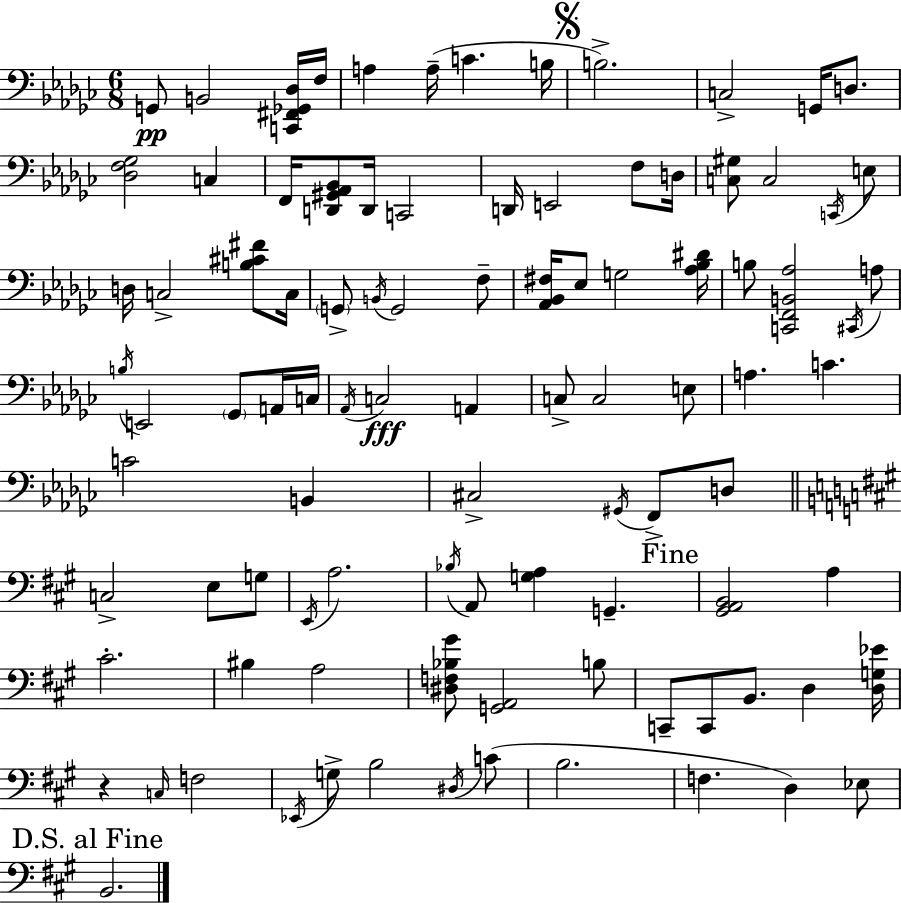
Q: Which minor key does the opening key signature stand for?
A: Eb minor